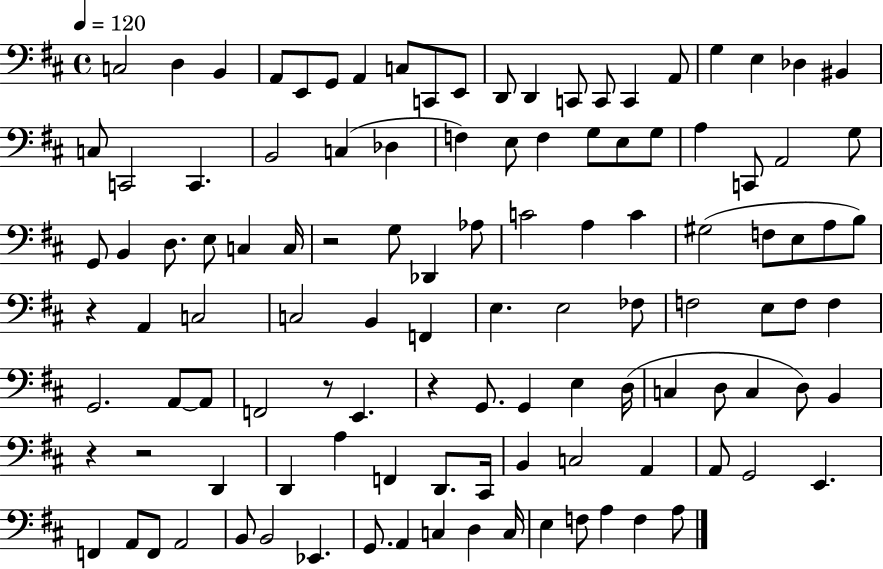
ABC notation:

X:1
T:
M:C
L:1/8
Q:1/4=120
K:D clef=bass
=C,4 D,2 B,,2 | A,, E,, G,, A,,2 =C, =C,, E,, | D,, D,,2 =C,, =C,, =C,,2 A,, | G,2 E,2 _D,2 ^B,,2 |
=C, =C,,4 =C,,3 | B,,4 (=C,2 _D,2 | =F,2) E, =F,2 G, E, G, | A,2 =C,, A,,4 G, |
G,, B,,2 D,3/2 E, =C,2 =C,/2 | z4 G, _D,,2 _A, | =C4 A,2 =C2 | (^G,4 =F, E, A, B,) |
z2 A,,2 =C,4 | =C,4 B,,2 =F,,2 | E,3 E,4 _F, | =F,4 E, =F, =F,2 |
G,,6 A,,- A,, | =F,,4 z E,,3 | z2 G,,3/2 G,,2 E,2 (D,/2 | =C,2 D, =C,2 D,) B,,2 |
z2 z4 D,,2 | D,,2 A,2 =F,,2 D,,3/2 C,,/2 | B,,2 =C,4 A,,2 | A,, G,,4 E,,3 |
=F,,2 A,, =F,, A,,4 | B,, B,,4 _E,,3 | G,,3/2 A,,2 =C,2 D,2 =C,/2 | E,2 =F, A,2 =F,2 A, |]